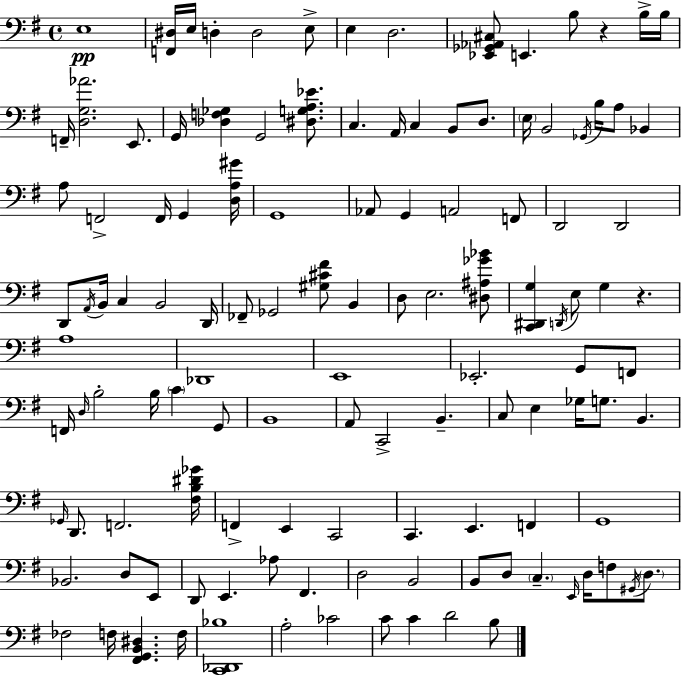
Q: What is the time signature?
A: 4/4